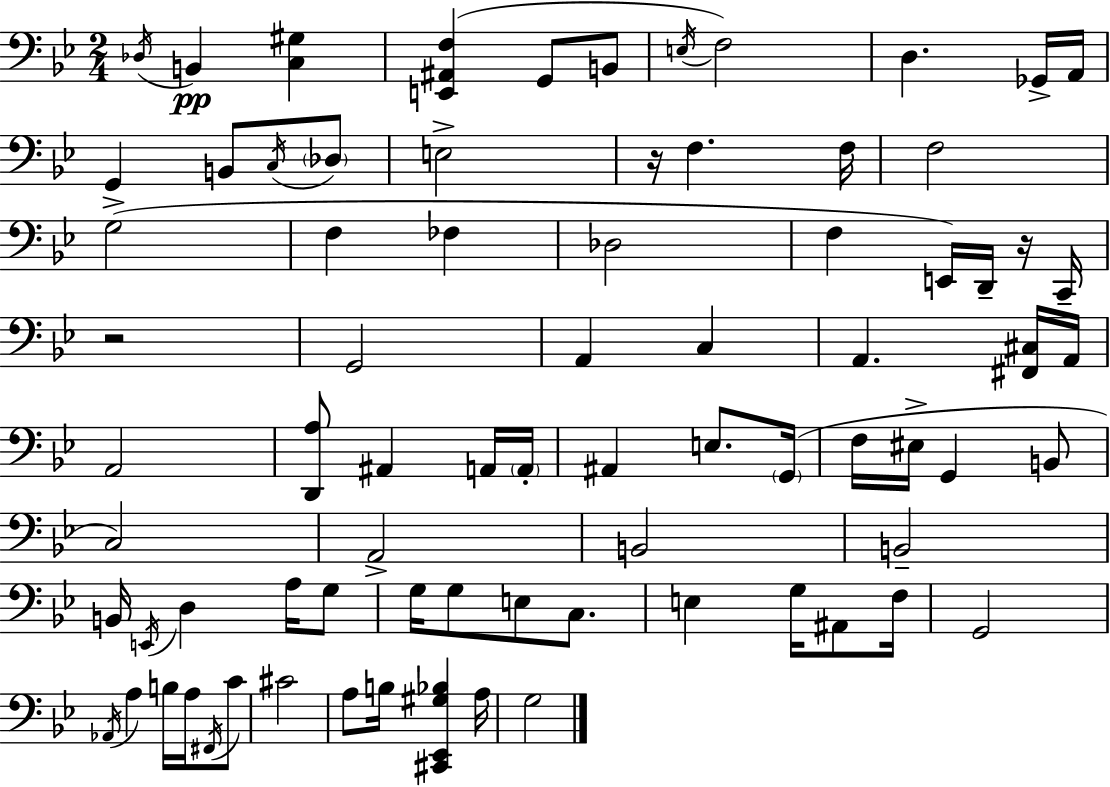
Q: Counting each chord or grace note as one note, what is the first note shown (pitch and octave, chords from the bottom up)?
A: Db3